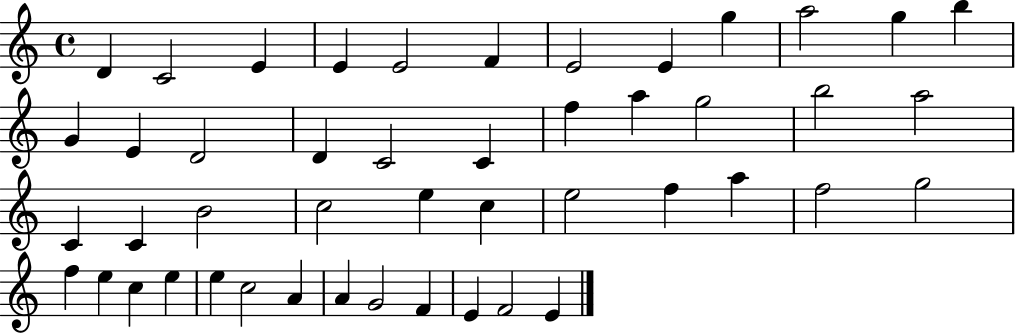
X:1
T:
M:C
L:1/8
K:C
D2 C4 E2 | E2 E4 F2 | E4 E2 g2 | a4 g2 b2 |
G2 E2 D4 | D2 C4 C2 | f2 a2 g4 | b4 a4 |
C2 C2 B4 | c4 e2 c2 | e4 f2 a2 | f4 g4 |
f2 e2 c2 e2 | e2 c4 A2 | A2 G4 F2 | E2 F4 E2 |]